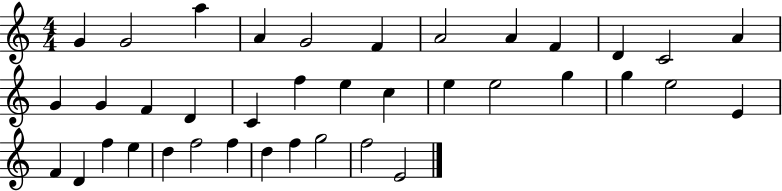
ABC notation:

X:1
T:
M:4/4
L:1/8
K:C
G2 G4 a2 | A2 G4 F2 | A4 A2 F2 | D2 C4 A2 |
G2 G2 F2 D2 | C2 f2 e2 c2 | e2 e4 g2 | g2 e4 E2 |
F2 D2 f2 e2 | d2 f4 f2 | d2 f2 g4 | f4 E4 |]